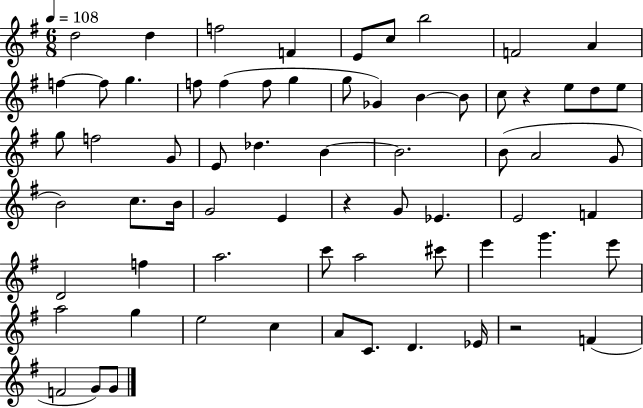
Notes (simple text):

D5/h D5/q F5/h F4/q E4/e C5/e B5/h F4/h A4/q F5/q F5/e G5/q. F5/e F5/q F5/e G5/q G5/e Gb4/q B4/q B4/e C5/e R/q E5/e D5/e E5/e G5/e F5/h G4/e E4/e Db5/q. B4/q B4/h. B4/e A4/h G4/e B4/h C5/e. B4/s G4/h E4/q R/q G4/e Eb4/q. E4/h F4/q D4/h F5/q A5/h. C6/e A5/h C#6/e E6/q G6/q. E6/e A5/h G5/q E5/h C5/q A4/e C4/e. D4/q. Eb4/s R/h F4/q F4/h G4/e G4/e